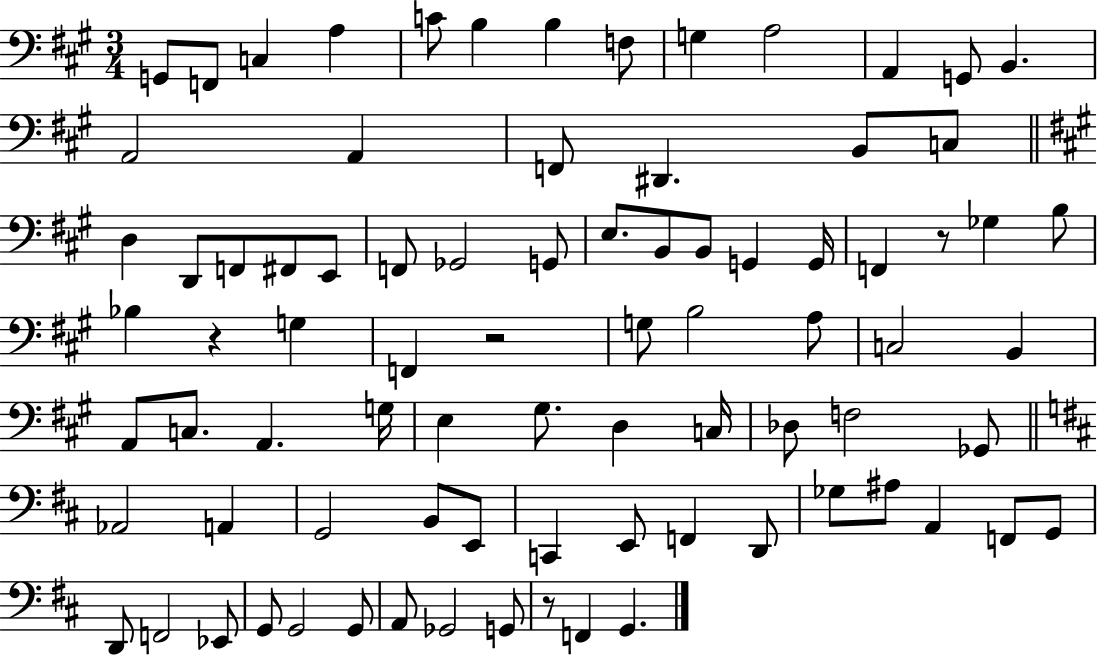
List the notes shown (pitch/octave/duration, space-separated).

G2/e F2/e C3/q A3/q C4/e B3/q B3/q F3/e G3/q A3/h A2/q G2/e B2/q. A2/h A2/q F2/e D#2/q. B2/e C3/e D3/q D2/e F2/e F#2/e E2/e F2/e Gb2/h G2/e E3/e. B2/e B2/e G2/q G2/s F2/q R/e Gb3/q B3/e Bb3/q R/q G3/q F2/q R/h G3/e B3/h A3/e C3/h B2/q A2/e C3/e. A2/q. G3/s E3/q G#3/e. D3/q C3/s Db3/e F3/h Gb2/e Ab2/h A2/q G2/h B2/e E2/e C2/q E2/e F2/q D2/e Gb3/e A#3/e A2/q F2/e G2/e D2/e F2/h Eb2/e G2/e G2/h G2/e A2/e Gb2/h G2/e R/e F2/q G2/q.